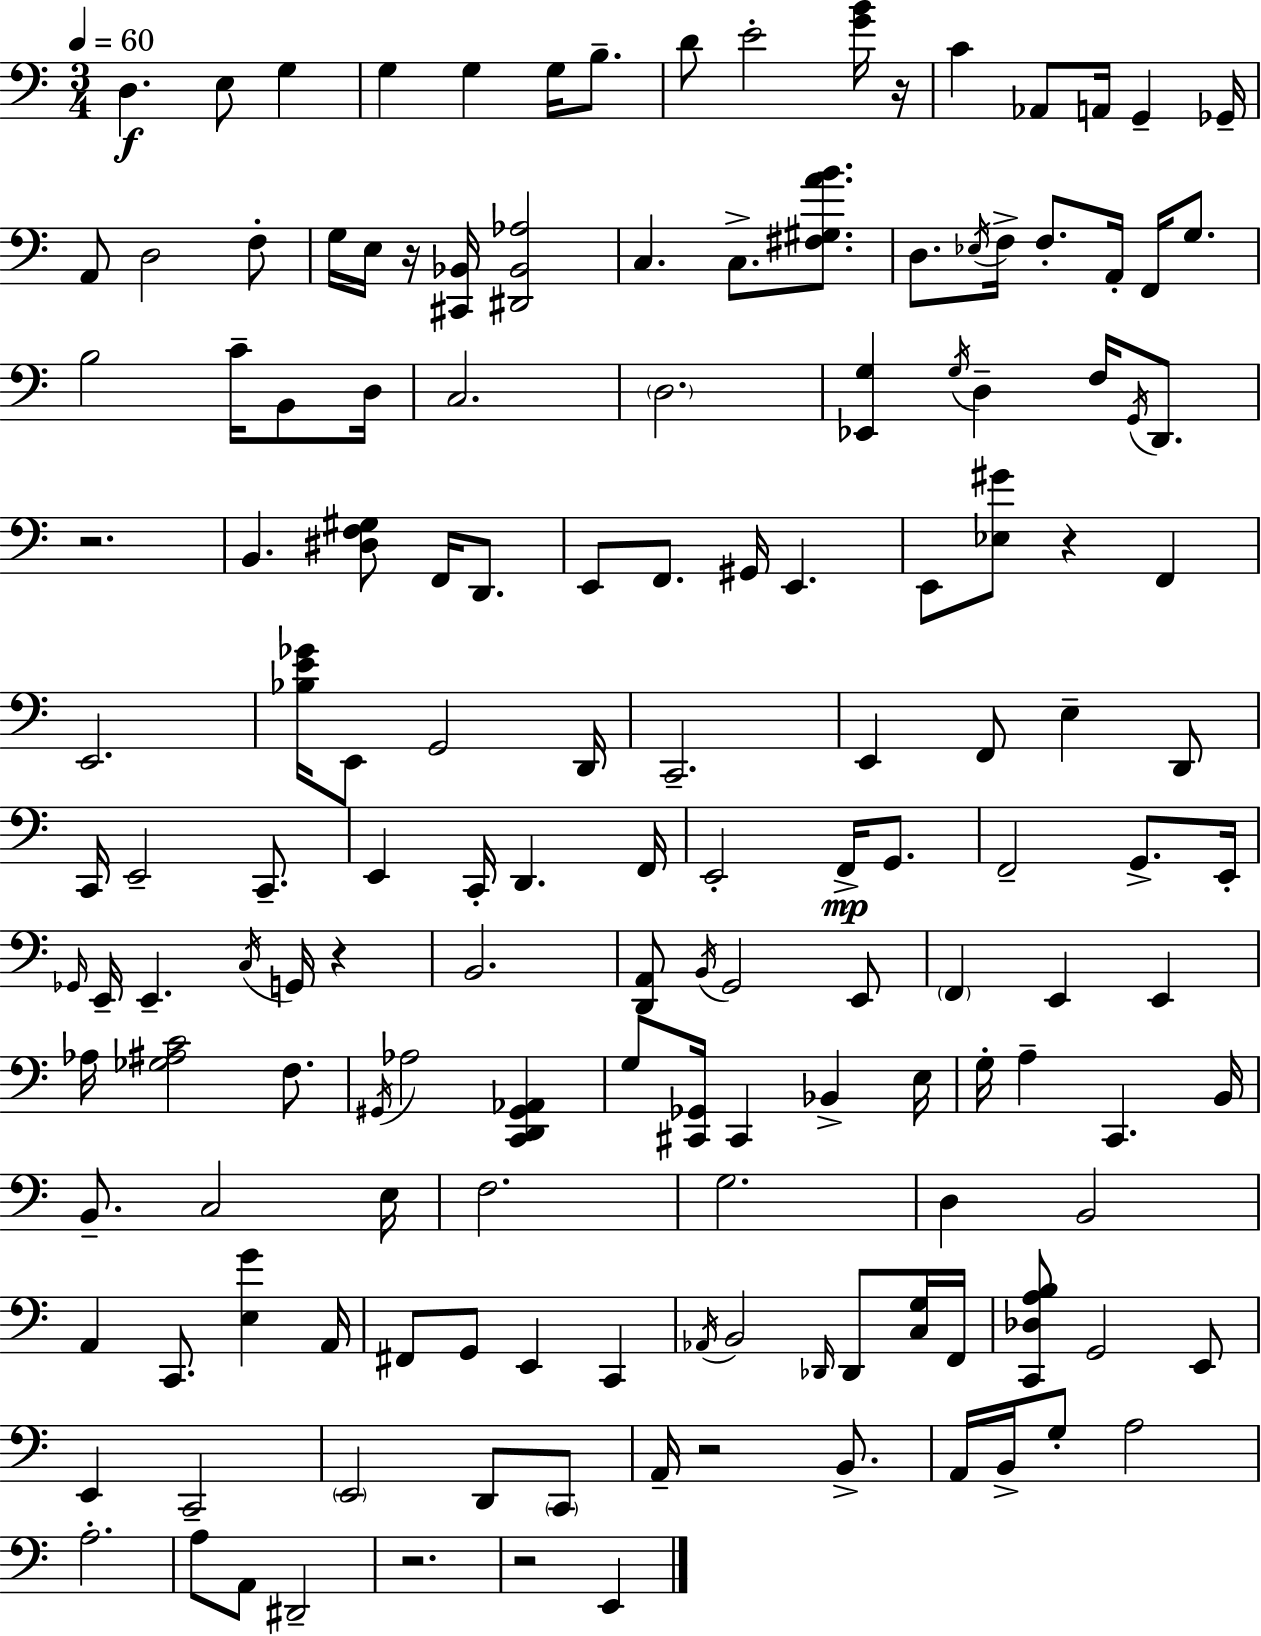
X:1
T:
M:3/4
L:1/8
Q:1/4=60
K:C clef=bass
!f!D,3 E, G,2 | G,2 G,2 G,/2 !tenuto!B,3/2 | D .E4 [GB]/2 z/2 | C2 _A,, =A,,/2 !tenuto!G,,2 !tenuto!_G,,/2 |
A,, D,4 .F, | G,/2 E,/2 z/2 [^C,,_B,,]/2 [^D,,_B,,_A,]4 | C,3 !accent!C,3/2 [^F,^G,AB]3/2 | D,3/2 {/_E,/2} !accent!F,/2 .F,3/2 .A,,/2 F,,/2 G,3/2 |
B,4 !tenuto!C/2 B,, D,/2 | C,6 | D,6 | [_E,,G,]2 {/G,/2} !tenuto!D,2 F,/2 {/G,,/2} D,,3/2 |
z6 | B,,3 [^D,F,^G,] F,,/2 =D,,3/2 | E,, F,,3/2 ^G,,/2 E,,3 | E,, [_E,^G] z2 F,,2 |
E,,6 | [_B,E_G]/2 E,, =G,,4 D,,/2 | !tenuto!C,,6 | E,,2 F,, !tenuto!E,2 D,, |
C,,/2 !tenuto!E,,4 !tenuto!C,,3/2 | E,,2 .C,,/2 D,,3 F,,/2 | .E,,4 !mp!!accent!F,,/2 G,,3/2 | !tenuto!F,,4 !accent!G,,3/2 .E,,/2 |
{_G,,/2} !tenuto!E,,/2 !tenuto!E,,3 {/C,/2} =G,,/2 z2 | B,,6 | [D,,A,,] {/B,,/2} G,,4 E,, | F,,2 E,,2 E,,2 |
_A,/2 [_G,^A,C]4 F,3/2 | {/^G,,/2} _A,4 [C,,D,,^G,,_A,,]2 | G, [^C,,_G,,]/2 ^C,,2 !accent!_B,,2 E,/2 | .G,/2 !tenuto!A,2 C,,3 B,,/2 |
!tenuto!B,,3/2 C,4 E,/2 | F,6 | G,6 | D,2 B,,4 |
A,,2 C,,3/2 [E,G]2 A,,/2 | ^F,, G,, E,,2 C,,2 | {/_A,,/2} B,,4 {_D,,/2} _D,, [C,G,]/2 F,,/2 | [C,,_D,A,B,] G,,4 E,, |
E,,2 !tenuto!C,,4 | E,,4 D,, C,, | !tenuto!A,,/2 z4 !accent!B,,3/2 | A,,/2 !accent!B,,/2 .G, A,4 |
.A,6 | A, A,, !tenuto!^D,,4 | z6 | z4 E,,2 |]